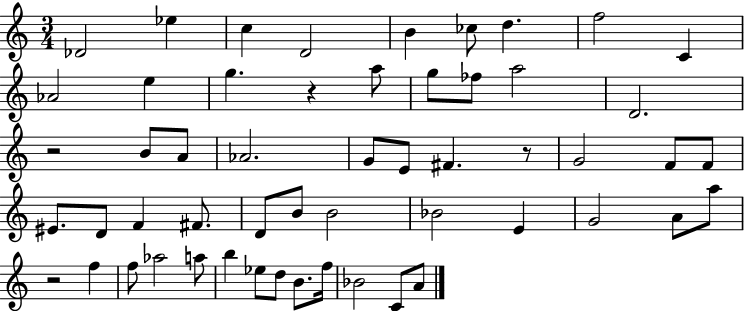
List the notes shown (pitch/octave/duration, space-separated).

Db4/h Eb5/q C5/q D4/h B4/q Cb5/e D5/q. F5/h C4/q Ab4/h E5/q G5/q. R/q A5/e G5/e Fb5/e A5/h D4/h. R/h B4/e A4/e Ab4/h. G4/e E4/e F#4/q. R/e G4/h F4/e F4/e E#4/e. D4/e F4/q F#4/e. D4/e B4/e B4/h Bb4/h E4/q G4/h A4/e A5/e R/h F5/q F5/e Ab5/h A5/e B5/q Eb5/e D5/e B4/e. F5/s Bb4/h C4/e A4/e